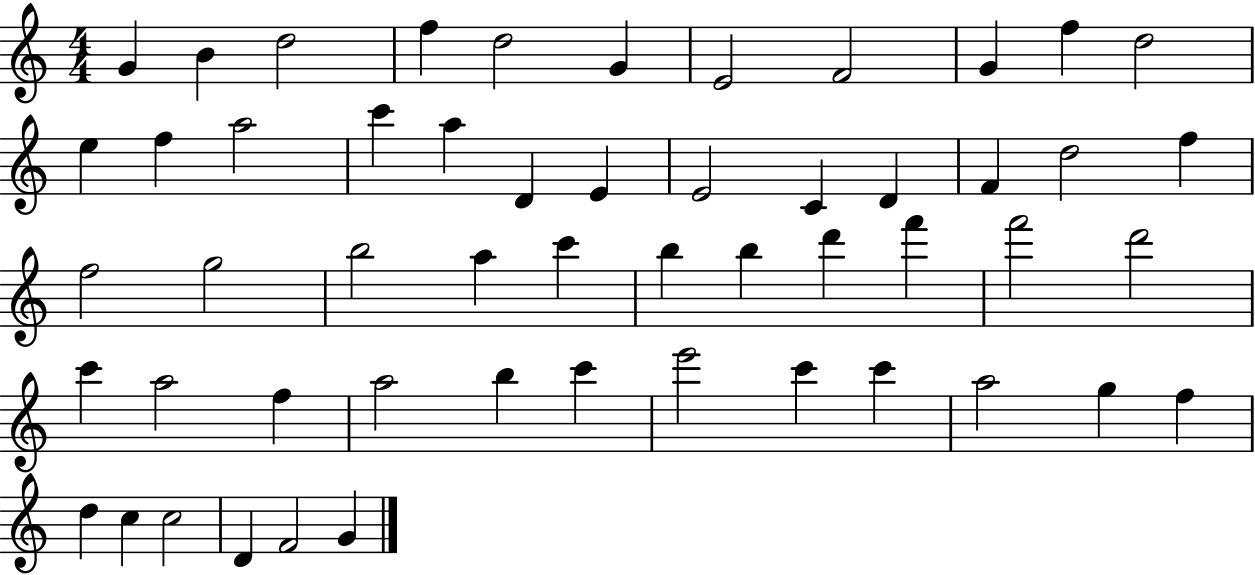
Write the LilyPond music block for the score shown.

{
  \clef treble
  \numericTimeSignature
  \time 4/4
  \key c \major
  g'4 b'4 d''2 | f''4 d''2 g'4 | e'2 f'2 | g'4 f''4 d''2 | \break e''4 f''4 a''2 | c'''4 a''4 d'4 e'4 | e'2 c'4 d'4 | f'4 d''2 f''4 | \break f''2 g''2 | b''2 a''4 c'''4 | b''4 b''4 d'''4 f'''4 | f'''2 d'''2 | \break c'''4 a''2 f''4 | a''2 b''4 c'''4 | e'''2 c'''4 c'''4 | a''2 g''4 f''4 | \break d''4 c''4 c''2 | d'4 f'2 g'4 | \bar "|."
}